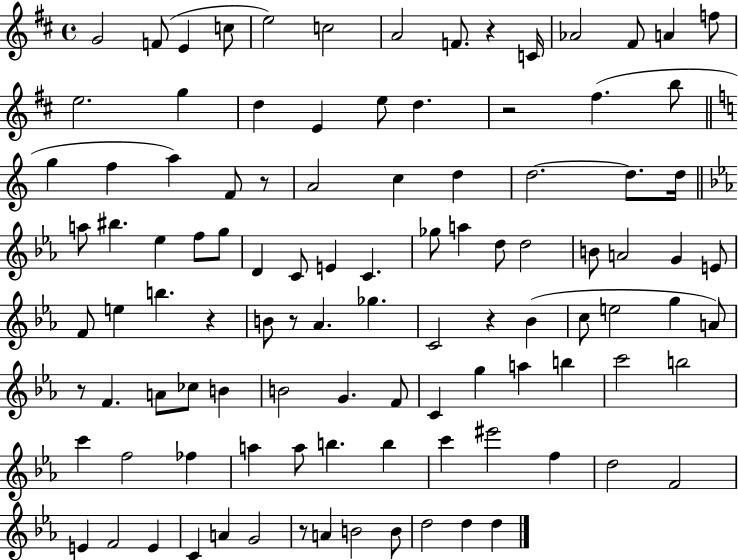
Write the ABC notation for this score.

X:1
T:
M:C
L:1/8
K:D
G4 (=F E2 =c | e4) =c4 | A4 =F3/2 z2 =C/2 | _A4 F =A2 =f |
e6 g2 | d2 E2 e d3 | z4 (f3 b ||
K:Am
g2 f2 a2) F z | A4 c2 d2 | d6- d3/2 d/2 ||
K:Cm
=a ^b3 e2 f g | D2 C =E2 C3 | _g =a2 d d4 | =B =A4 G2 =E |
F =e2 =b3 z2 | =B z A3 _g3 | C4 z2 (B2 | c =e4 g2 =A) |
z F3 =A _c =B2 | =B4 G3 F | C2 g2 =a2 =b2 | c'4 =b4 |
c'2 f4 _f2 | =a2 =a =b3 =b2 | c'2 ^e'4 f2 | d4 F4 |
=E2 F4 =E2 | C2 =A2 G4 | z =A2 =B4 =B | d4 d2 d2 |]